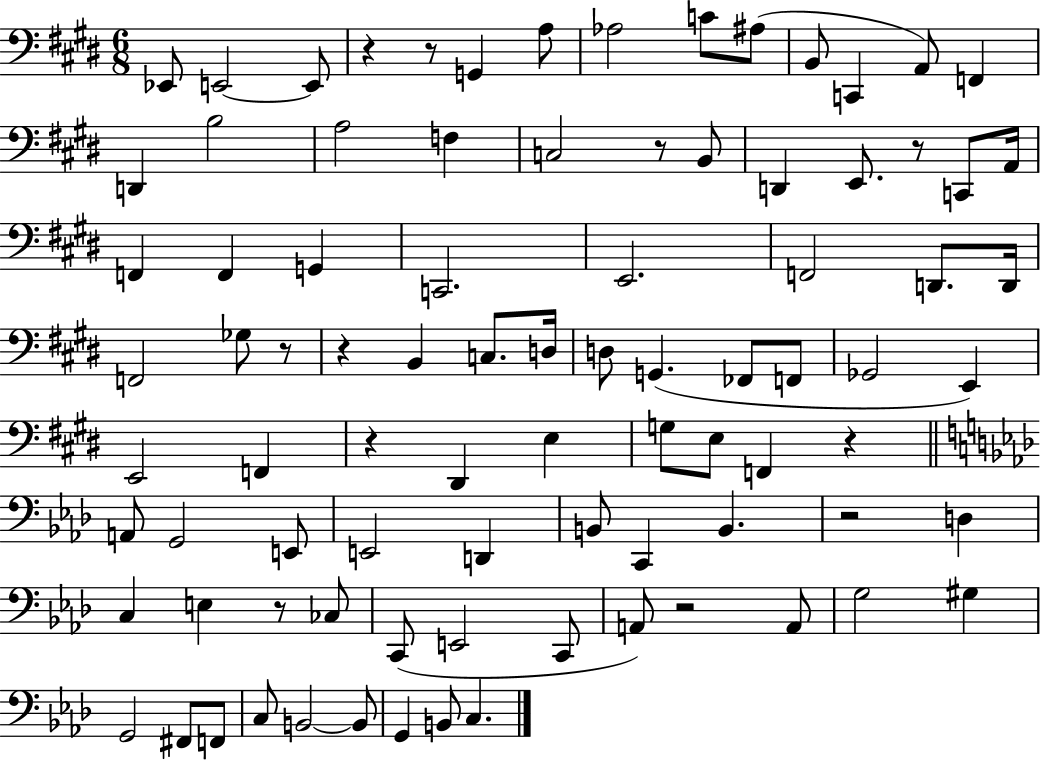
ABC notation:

X:1
T:
M:6/8
L:1/8
K:E clef=bass
_E,, =E,,4- =E,, | z2 z =G,,2 A, | _A,4 =C (^A, | B,, =C,,2 A,,) =F,,2 |
=D,,2 B,4 | A,4 =F,2 | =C,4 z B,, | =D,,2 E,,3/2 z =C,, A,,/2 |
=F,,2 =F,,2 =G,,2 | =C,,6 | E,,6 | =F,,4 =D,,3/2 =D,,/2 |
=F,,4 _G, z | z2 B,,2 =C,3/2 =D,/2 | =D, (=G,,3 _F,, =F,, | _G,,4 E,,2) |
E,,4 =F,,2 | z2 D,,2 E,2 | =G, E, =F,,2 z2 ||
K:Ab clef=bass
=A,, G,,4 =E,, | =E,,4 =D,,2 | =B,, C,,2 =B,,3 | z4 =D,2 |
C,2 =E,2 z _C, | (C,, =E,,4 C,, | =A,,) z4 =A,, | G,4 ^G,2 |
G,,4 ^F,, =F,, | C, =B,,4- =B,, | G,,2 =B,, C,3 |]